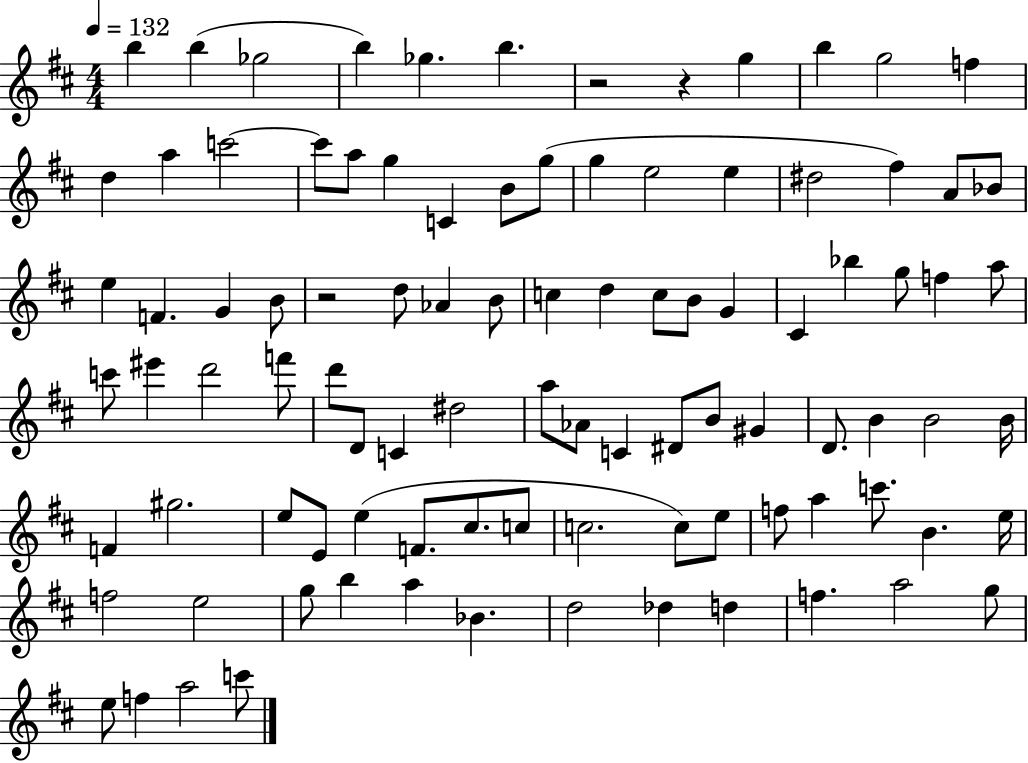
{
  \clef treble
  \numericTimeSignature
  \time 4/4
  \key d \major
  \tempo 4 = 132
  b''4 b''4( ges''2 | b''4) ges''4. b''4. | r2 r4 g''4 | b''4 g''2 f''4 | \break d''4 a''4 c'''2~ | c'''8 a''8 g''4 c'4 b'8 g''8( | g''4 e''2 e''4 | dis''2 fis''4) a'8 bes'8 | \break e''4 f'4. g'4 b'8 | r2 d''8 aes'4 b'8 | c''4 d''4 c''8 b'8 g'4 | cis'4 bes''4 g''8 f''4 a''8 | \break c'''8 eis'''4 d'''2 f'''8 | d'''8 d'8 c'4 dis''2 | a''8 aes'8 c'4 dis'8 b'8 gis'4 | d'8. b'4 b'2 b'16 | \break f'4 gis''2. | e''8 e'8 e''4( f'8. cis''8. c''8 | c''2. c''8) e''8 | f''8 a''4 c'''8. b'4. e''16 | \break f''2 e''2 | g''8 b''4 a''4 bes'4. | d''2 des''4 d''4 | f''4. a''2 g''8 | \break e''8 f''4 a''2 c'''8 | \bar "|."
}